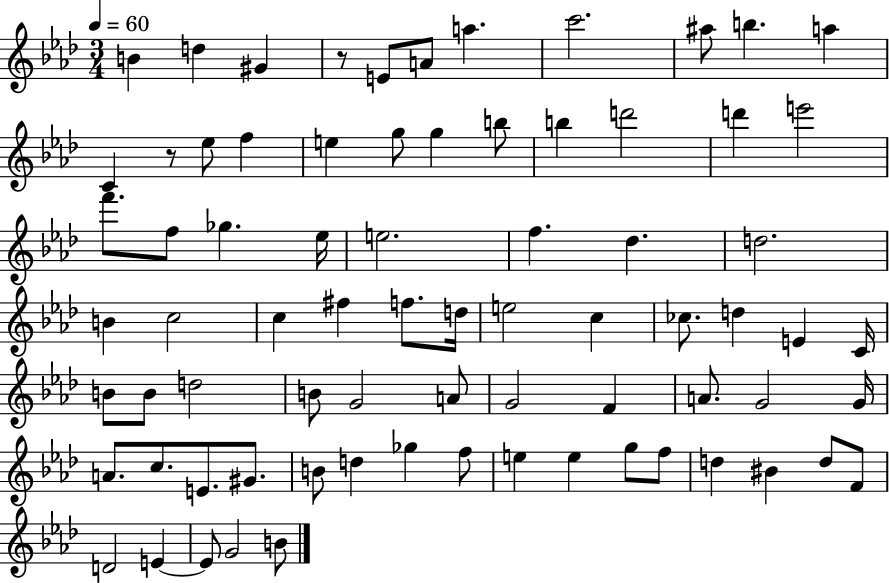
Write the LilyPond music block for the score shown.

{
  \clef treble
  \numericTimeSignature
  \time 3/4
  \key aes \major
  \tempo 4 = 60
  b'4 d''4 gis'4 | r8 e'8 a'8 a''4. | c'''2. | ais''8 b''4. a''4 | \break c'4 r8 ees''8 f''4 | e''4 g''8 g''4 b''8 | b''4 d'''2 | d'''4 e'''2 | \break f'''8. f''8 ges''4. ees''16 | e''2. | f''4. des''4. | d''2. | \break b'4 c''2 | c''4 fis''4 f''8. d''16 | e''2 c''4 | ces''8. d''4 e'4 c'16 | \break b'8 b'8 d''2 | b'8 g'2 a'8 | g'2 f'4 | a'8. g'2 g'16 | \break a'8. c''8. e'8. gis'8. | b'8 d''4 ges''4 f''8 | e''4 e''4 g''8 f''8 | d''4 bis'4 d''8 f'8 | \break d'2 e'4~ | e'8 g'2 b'8 | \bar "|."
}